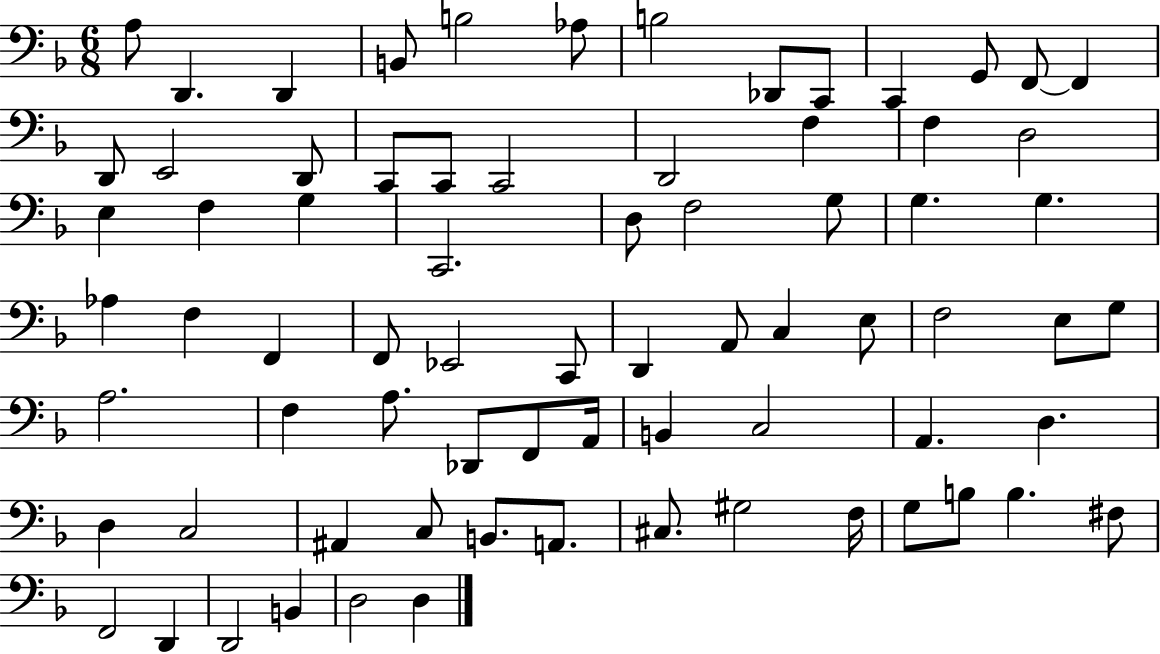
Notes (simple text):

A3/e D2/q. D2/q B2/e B3/h Ab3/e B3/h Db2/e C2/e C2/q G2/e F2/e F2/q D2/e E2/h D2/e C2/e C2/e C2/h D2/h F3/q F3/q D3/h E3/q F3/q G3/q C2/h. D3/e F3/h G3/e G3/q. G3/q. Ab3/q F3/q F2/q F2/e Eb2/h C2/e D2/q A2/e C3/q E3/e F3/h E3/e G3/e A3/h. F3/q A3/e. Db2/e F2/e A2/s B2/q C3/h A2/q. D3/q. D3/q C3/h A#2/q C3/e B2/e. A2/e. C#3/e. G#3/h F3/s G3/e B3/e B3/q. F#3/e F2/h D2/q D2/h B2/q D3/h D3/q